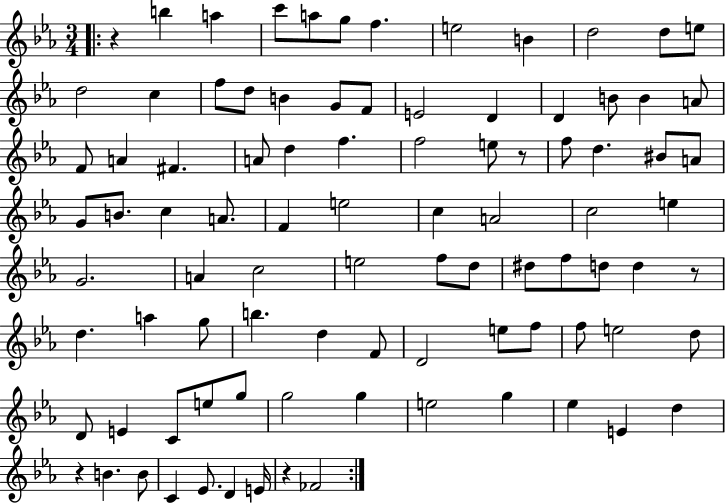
{
  \clef treble
  \numericTimeSignature
  \time 3/4
  \key ees \major
  \repeat volta 2 { \bar ".|:" r4 b''4 a''4 | c'''8 a''8 g''8 f''4. | e''2 b'4 | d''2 d''8 e''8 | \break d''2 c''4 | f''8 d''8 b'4 g'8 f'8 | e'2 d'4 | d'4 b'8 b'4 a'8 | \break f'8 a'4 fis'4. | a'8 d''4 f''4. | f''2 e''8 r8 | f''8 d''4. bis'8 a'8 | \break g'8 b'8. c''4 a'8. | f'4 e''2 | c''4 a'2 | c''2 e''4 | \break g'2. | a'4 c''2 | e''2 f''8 d''8 | dis''8 f''8 d''8 d''4 r8 | \break d''4. a''4 g''8 | b''4. d''4 f'8 | d'2 e''8 f''8 | f''8 e''2 d''8 | \break d'8 e'4 c'8 e''8 g''8 | g''2 g''4 | e''2 g''4 | ees''4 e'4 d''4 | \break r4 b'4. b'8 | c'4 ees'8. d'4 e'16 | r4 fes'2 | }
}